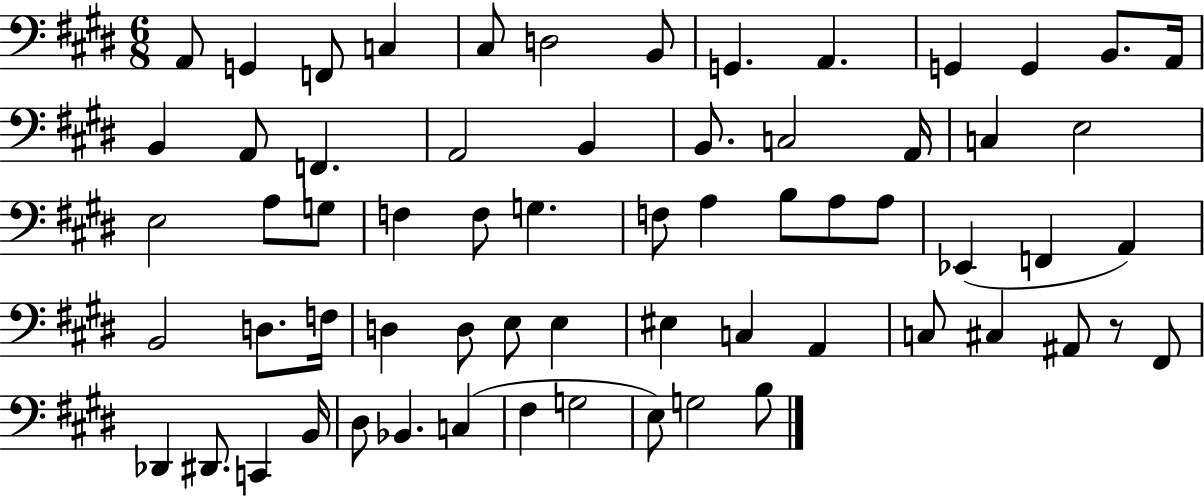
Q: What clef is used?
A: bass